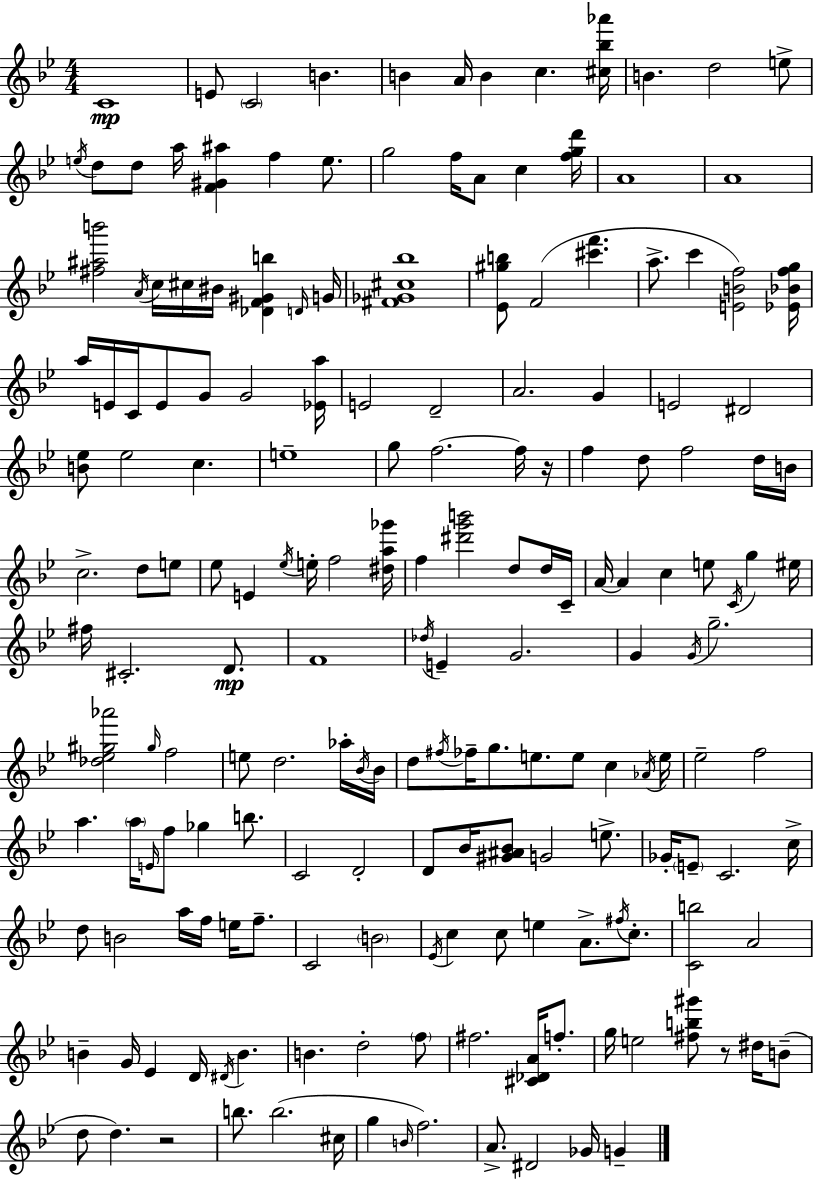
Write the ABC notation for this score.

X:1
T:
M:4/4
L:1/8
K:Gm
!mp!C8 | =E C4 =B3 | =B2 A/2 =B2 c3 [^c_b_a']/2 | =B3 d4 !accent!=e |
{/=e/2} d d a/2 [F^G^a]2 f2 =e3/2 | g4 f/2 A c2 [fgd']/2 | A8 | A8 |
[^f^a=b']4 {/=A/2} c/2 ^c/2 ^B/2 [_D=F^G=b]2 {=D/2} =G/2 | [^F_G^cb]8 | [E^g=b] (F4 [^c'f']3 | !accent!a3/2 c'2 [=E=Bf]4) [_E_Bfg]/2 |
a/2 =E/2 C/2 =E G G4 [_Ea]/2 | =E4 !tenuto!D4 | A6 G2 | =E4 ^D4 |
[=Be] e4 c3 | !tenuto!=e8 | g f6- f/2 z/2 | f2 d f4 d/2 =B/2 |
!accent!c6 d =e | e =E2 {/_e/2} .=e/2 f4 [^da_g']/2 | f2 [^d'g'=b']4 =d =d/2 !tenuto!C/2 | A/2- A2 c2 =e {/C/2} g2 ^e/2 |
^f/2 .^C6 !mp!D3/2 | F8 | {/_d/2} !tenuto!=E2 G6 | G2 {/G/2} !tenuto!g6 |
[_de^g_a']4 {^g/2} f4 | =e d6 ._a/2 {/B/2} B/2 | d {/^f/2} !tenuto!_f/2 g3/2 =e3/2 =e c2 {/_A/2} =e/2 | !tenuto!e4 f4 |
a3 a/2 {=E/2} f _g2 =b3/2 | C4 .D4 | D B/2 [^G^AB] =G4 !accent!=e3/2 | ._G/2 !tenuto!=E C6 !accent!c/2 |
d =B4 a/2 f/2 =e/2 !tenuto!f3/2 | C4 =B4 | {/E/2} c2 c =e2 !accent!A3/2 {/^f/2} .c3/2 | [C=b]4 A4 |
!tenuto!=B2 G/2 E2 D/2 {/^D/2} =B3 | =B3 .d4 f | ^f6 [^C_DA]/2 .=f3/2 | g/2 =e4 [^f=b^g'] z ^d/2 (!tenuto!=B |
d d3) z4 | =b3/2 (=b6 ^c/2 | g2 {=B/2} f6) | !accent!A3/2 ^D4 _G/2 !tenuto!=G2 |]